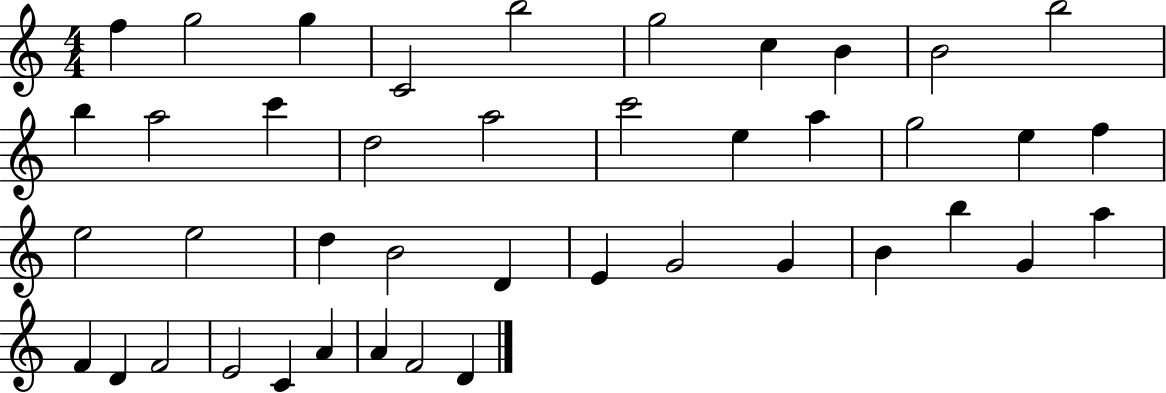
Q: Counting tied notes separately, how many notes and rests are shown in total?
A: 42